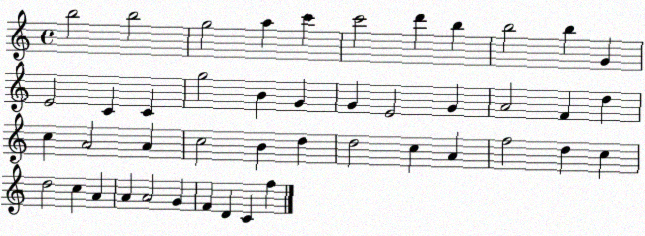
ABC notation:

X:1
T:
M:C
L:1/8
K:C
b4 b4 | g4 a2 c'2 | c'4 d'2 b2 | b4 b2 G2 |
E4 C2 C2 | g4 B2 G2 | G2 E4 G2 | A4 F2 d2 |
c2 A4 A2 | c4 B2 d2 | d4 c2 A2 | f4 d2 c2 |
d4 c2 A2 | A2 A4 G2 | F2 D2 C2 f2 |]